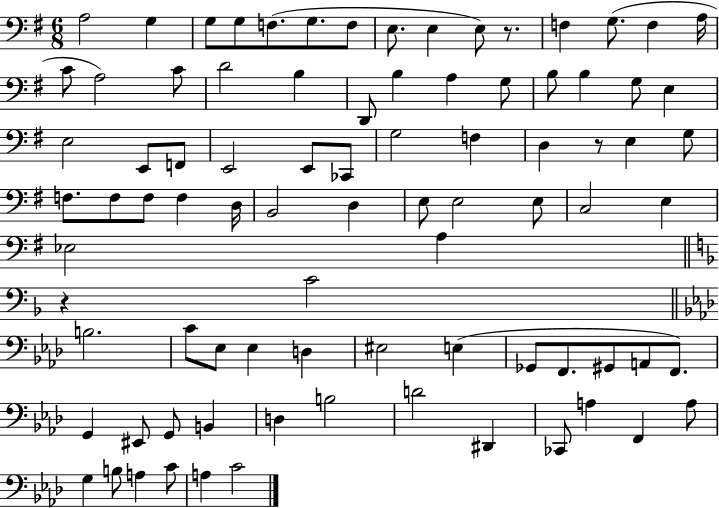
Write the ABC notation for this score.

X:1
T:
M:6/8
L:1/8
K:G clef=bass
A,4 G,2 | G, G, (=F,3/2 G,3/2 =F, | E,3/2 E,2 E,) z3/2 | =F,2 (G,3/2 =F,2 A,/2 |
C A,4) C | D4 B,2 | D,, B,2 A,2 G, | B, B,2 G, E,2 |
E,4 E,, =F,, | E,,4 E,, _C,, | G,4 =F,2 | D,2 z E,2 G, |
=F,3/2 =F, =F, =F,2 D,/2 | B,,4 D,2 | E, E,4 E, | C,4 E,2 |
_E,4 A,2 ||
K:F clef=bass
z2 C4 ||
K:Ab clef=bass
=B,6 | C E, E,2 =D,2 | ^E,4 (=E,2 | _G,, F,,3/2 ^G,, =A,, F,,3/2) |
G,,2 ^E,, G,, =B,,2 | =D,2 =B,4 | =D4 ^D,,2 | _C,, =A,2 F,,2 =A, |
G,2 =B, =A,2 C | =A,2 C4 |]